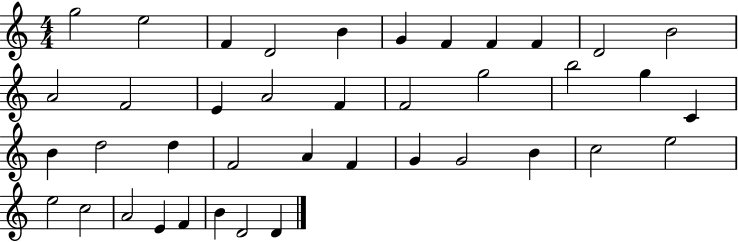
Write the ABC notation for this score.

X:1
T:
M:4/4
L:1/8
K:C
g4 e4 | F2 D4 B2 | G2 F2 F2 F2 | D4 B4 |
A4 F4 | E2 A4 F2 | F4 g4 | b4 g2 C2 |
B2 d4 d2 | F4 A2 F2 | G2 G4 B2 | c4 e4 |
e4 c4 | A4 E2 F2 | B2 D4 D2 |]